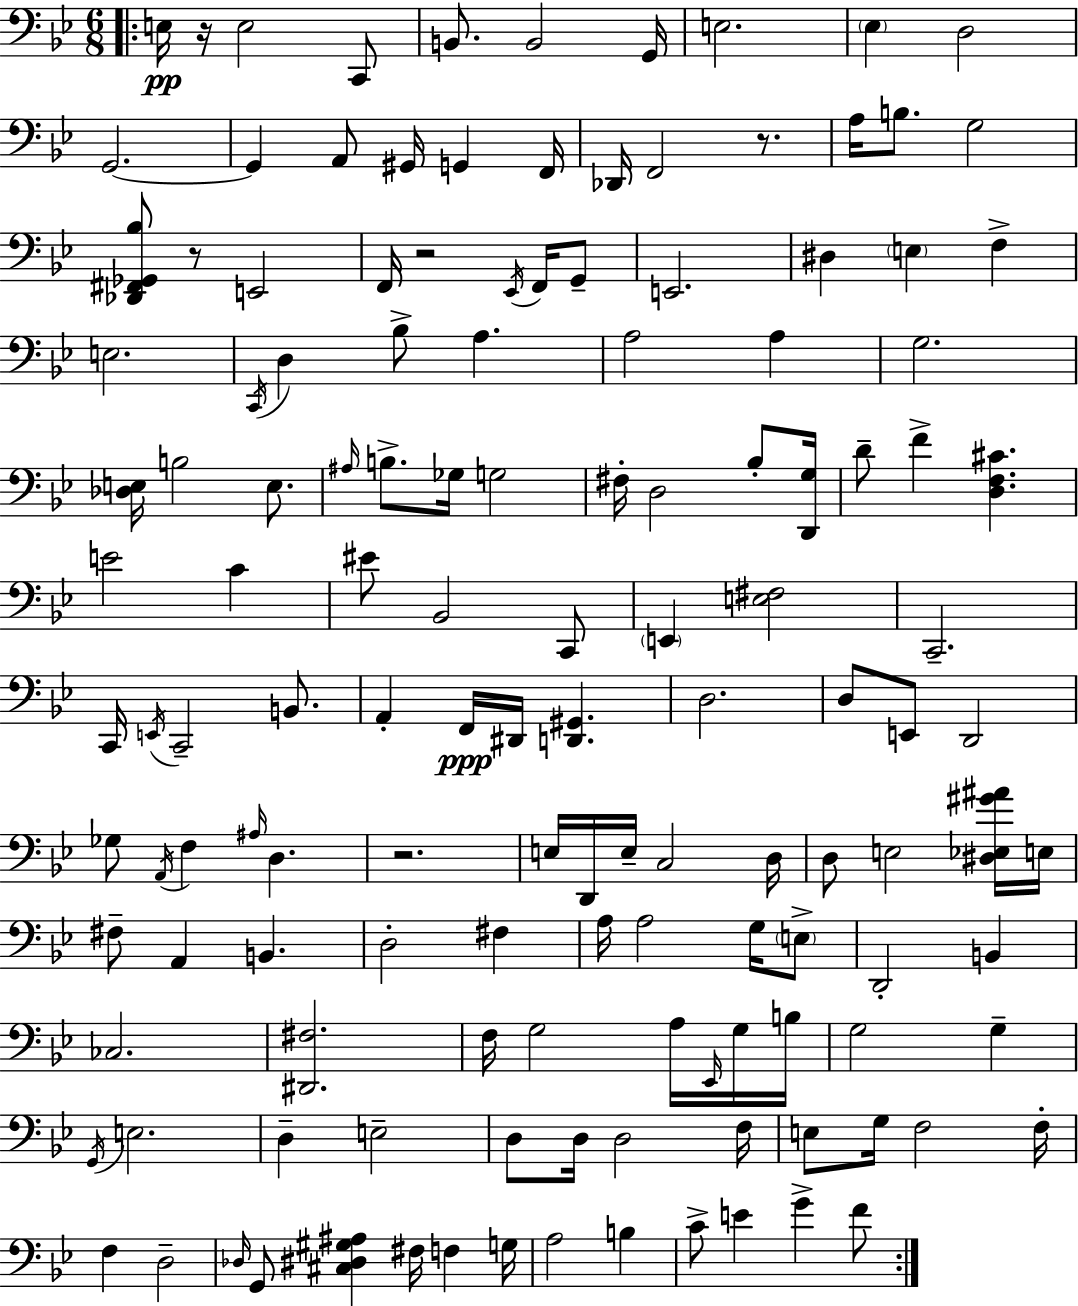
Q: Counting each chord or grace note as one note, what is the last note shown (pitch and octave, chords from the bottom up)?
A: F4